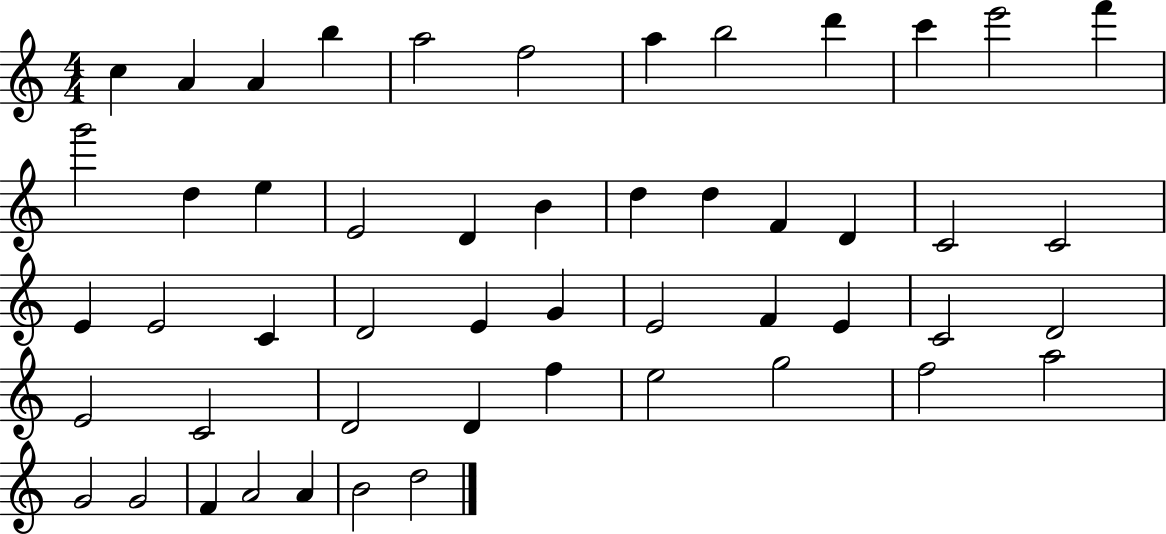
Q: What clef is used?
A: treble